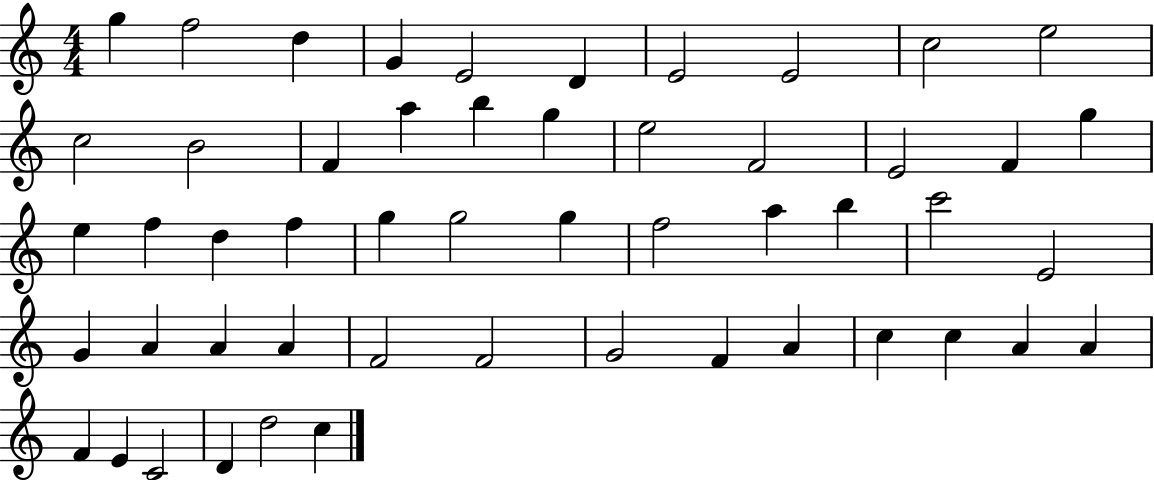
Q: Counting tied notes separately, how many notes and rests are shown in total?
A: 52